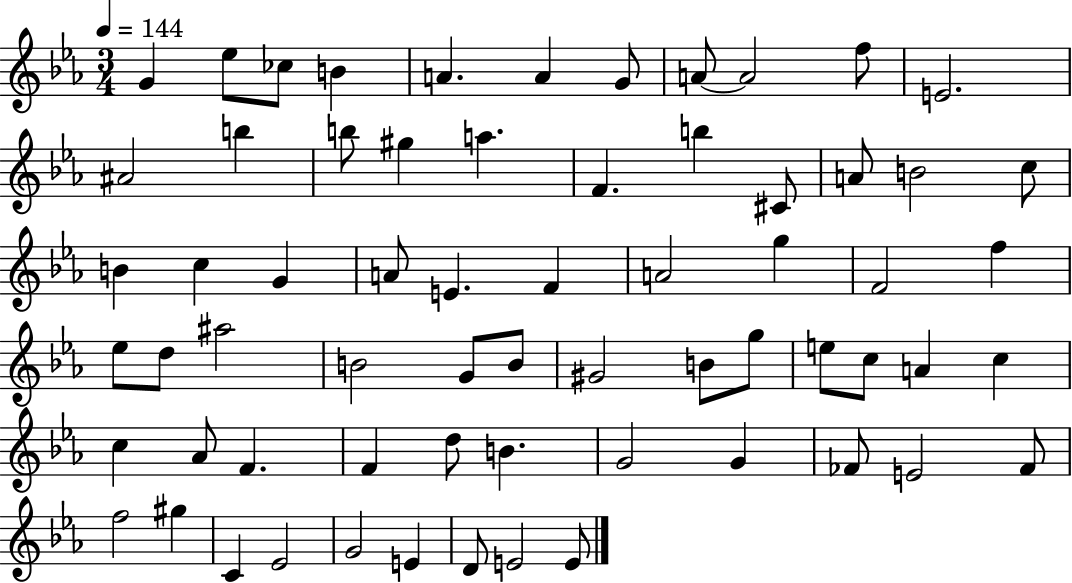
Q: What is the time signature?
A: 3/4